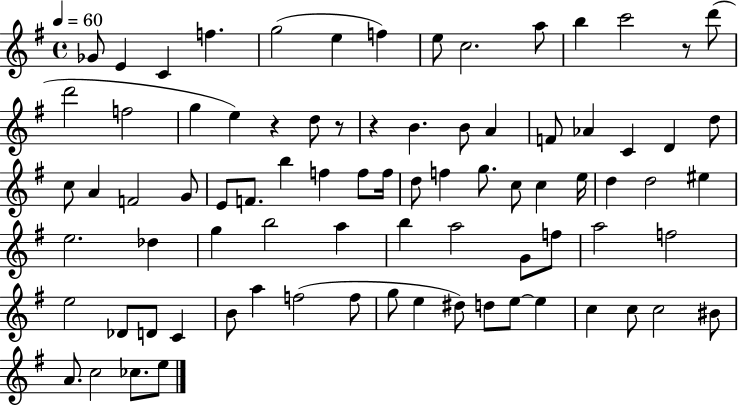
{
  \clef treble
  \time 4/4
  \defaultTimeSignature
  \key g \major
  \tempo 4 = 60
  ges'8 e'4 c'4 f''4. | g''2( e''4 f''4) | e''8 c''2. a''8 | b''4 c'''2 r8 d'''8( | \break d'''2 f''2 | g''4 e''4) r4 d''8 r8 | r4 b'4. b'8 a'4 | f'8 aes'4 c'4 d'4 d''8 | \break c''8 a'4 f'2 g'8 | e'8 f'8. b''4 f''4 f''8 f''16 | d''8 f''4 g''8. c''8 c''4 e''16 | d''4 d''2 eis''4 | \break e''2. des''4 | g''4 b''2 a''4 | b''4 a''2 g'8 f''8 | a''2 f''2 | \break e''2 des'8 d'8 c'4 | b'8 a''4 f''2( f''8 | g''8 e''4 dis''8) d''8 e''8~ e''4 | c''4 c''8 c''2 bis'8 | \break a'8. c''2 ces''8. e''8 | \bar "|."
}